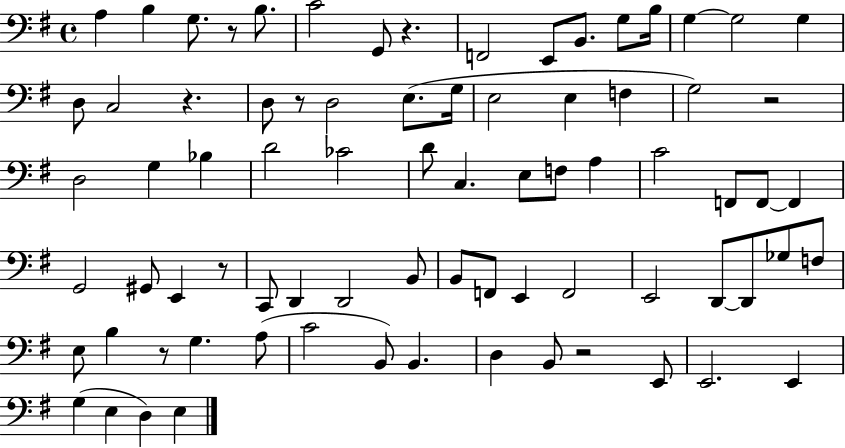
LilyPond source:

{
  \clef bass
  \time 4/4
  \defaultTimeSignature
  \key g \major
  a4 b4 g8. r8 b8. | c'2 g,8 r4. | f,2 e,8 b,8. g8 b16 | g4~ g2 g4 | \break d8 c2 r4. | d8 r8 d2 e8.( g16 | e2 e4 f4 | g2) r2 | \break d2 g4 bes4 | d'2 ces'2 | d'8 c4. e8 f8 a4 | c'2 f,8 f,8~ f,4 | \break g,2 gis,8 e,4 r8 | c,8 d,4 d,2 b,8 | b,8 f,8 e,4 f,2 | e,2 d,8~ d,8 ges8 f8 | \break e8 b4 r8 g4. a8( | c'2 b,8) b,4. | d4 b,8 r2 e,8 | e,2. e,4 | \break g4( e4 d4) e4 | \bar "|."
}